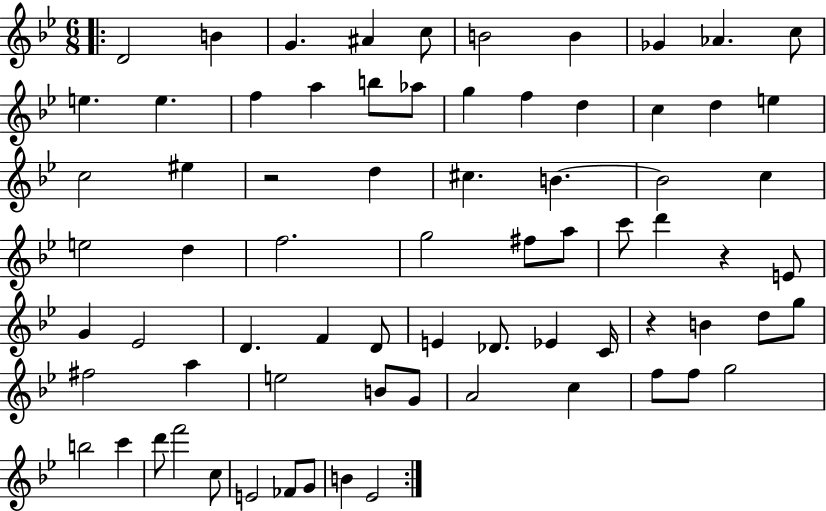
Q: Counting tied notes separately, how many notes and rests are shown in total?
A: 73